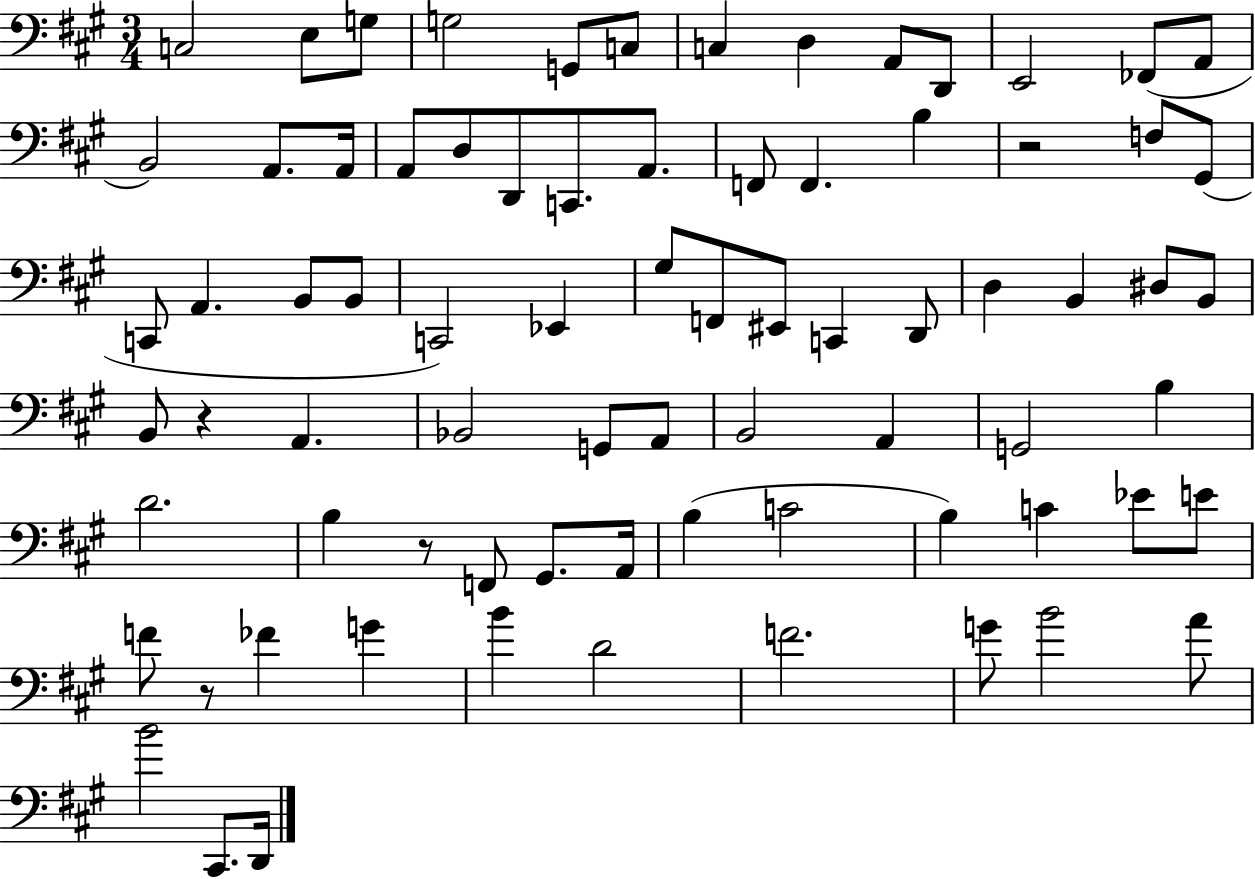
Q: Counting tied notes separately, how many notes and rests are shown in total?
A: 77